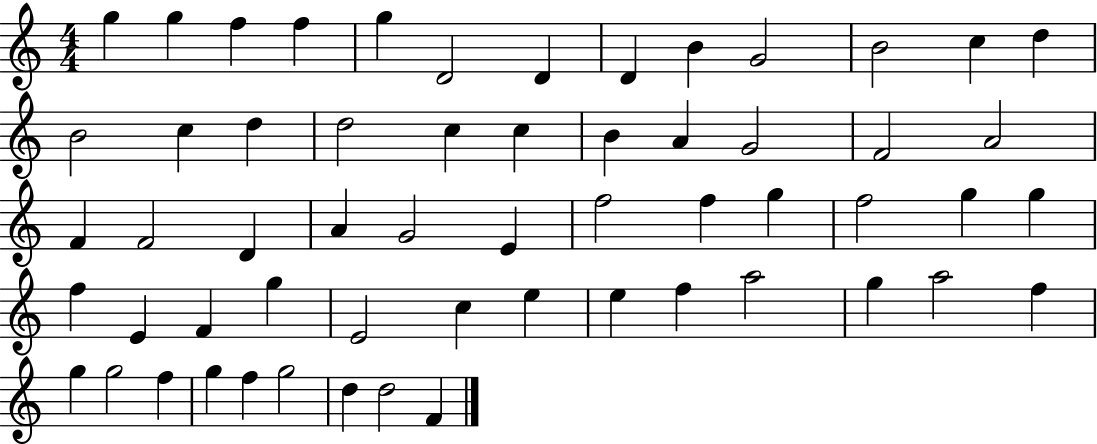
G5/q G5/q F5/q F5/q G5/q D4/h D4/q D4/q B4/q G4/h B4/h C5/q D5/q B4/h C5/q D5/q D5/h C5/q C5/q B4/q A4/q G4/h F4/h A4/h F4/q F4/h D4/q A4/q G4/h E4/q F5/h F5/q G5/q F5/h G5/q G5/q F5/q E4/q F4/q G5/q E4/h C5/q E5/q E5/q F5/q A5/h G5/q A5/h F5/q G5/q G5/h F5/q G5/q F5/q G5/h D5/q D5/h F4/q